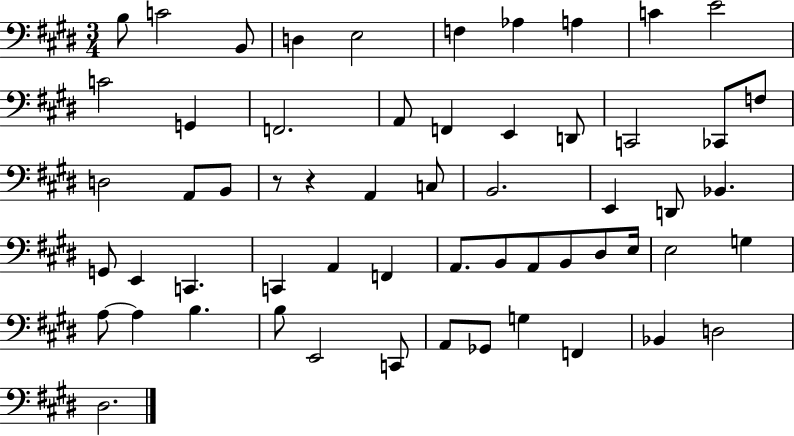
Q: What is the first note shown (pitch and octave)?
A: B3